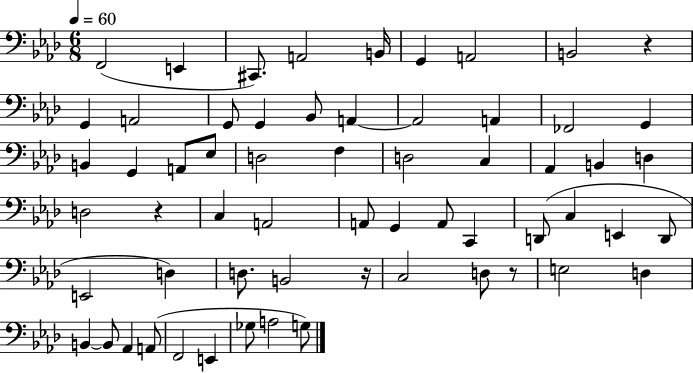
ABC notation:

X:1
T:
M:6/8
L:1/8
Q:1/4=60
K:Ab clef=bass
(F,,4 =E,,2 | ^C,,3/2) =A,,4 =B,,/2 | G,,2 =A,,4 | =B,,4 z2 |
G,,2 =A,,4 | G,, G,,2 B,, =A,,2- | =A,,4 =A,,2 | _F,,4 G,,2 |
=B,,2 G,,2 =A,, E, | =D,4 F,2 | =D,4 C,2 | A,,2 =B,,2 =D,2 |
=D,4 z2 | C,2 =A,,4 | =A,, G,,2 =A,, C,,2 | (=D,, C,2 =E,,2 =D,, |
=E,,4 =D,2) | =D,3/2 =B,,4 z/2 | C,4 =D, z | =E,4 =D,2 |
=B,,2- =B,, A,,2 (=A,, | F,,4 =E,,2 | _G, =A,4 =G,) |]